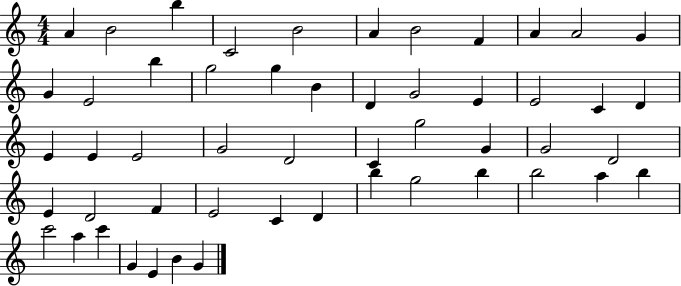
A4/q B4/h B5/q C4/h B4/h A4/q B4/h F4/q A4/q A4/h G4/q G4/q E4/h B5/q G5/h G5/q B4/q D4/q G4/h E4/q E4/h C4/q D4/q E4/q E4/q E4/h G4/h D4/h C4/q G5/h G4/q G4/h D4/h E4/q D4/h F4/q E4/h C4/q D4/q B5/q G5/h B5/q B5/h A5/q B5/q C6/h A5/q C6/q G4/q E4/q B4/q G4/q